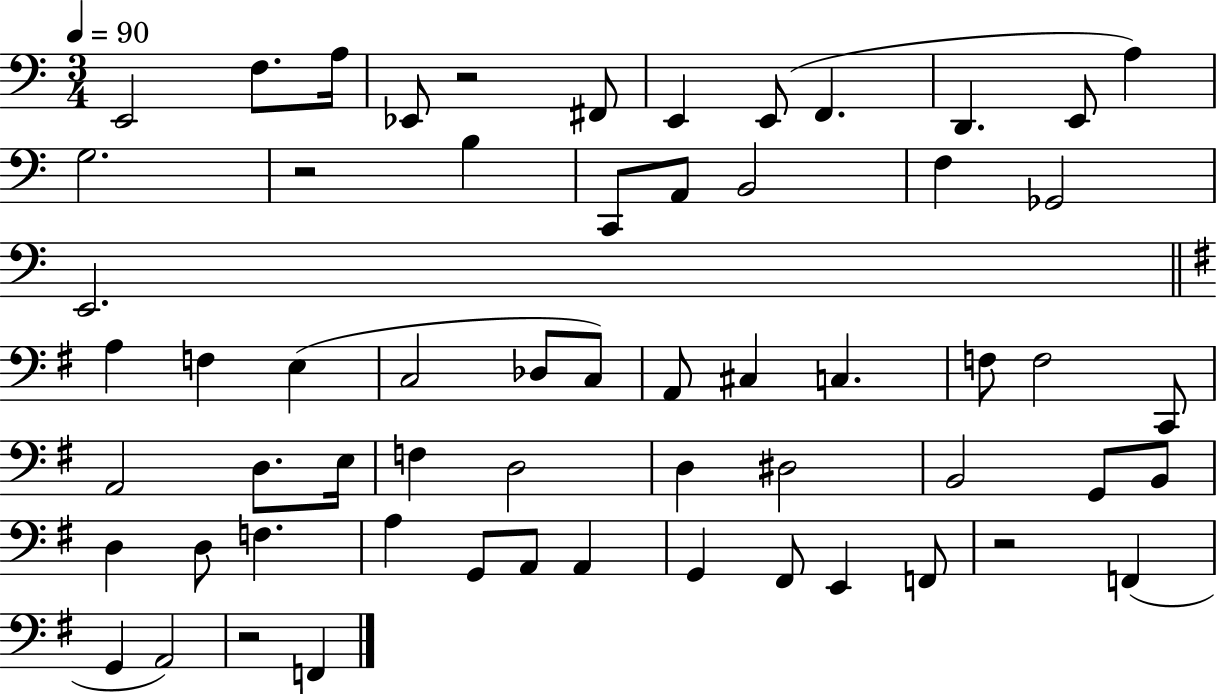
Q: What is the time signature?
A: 3/4